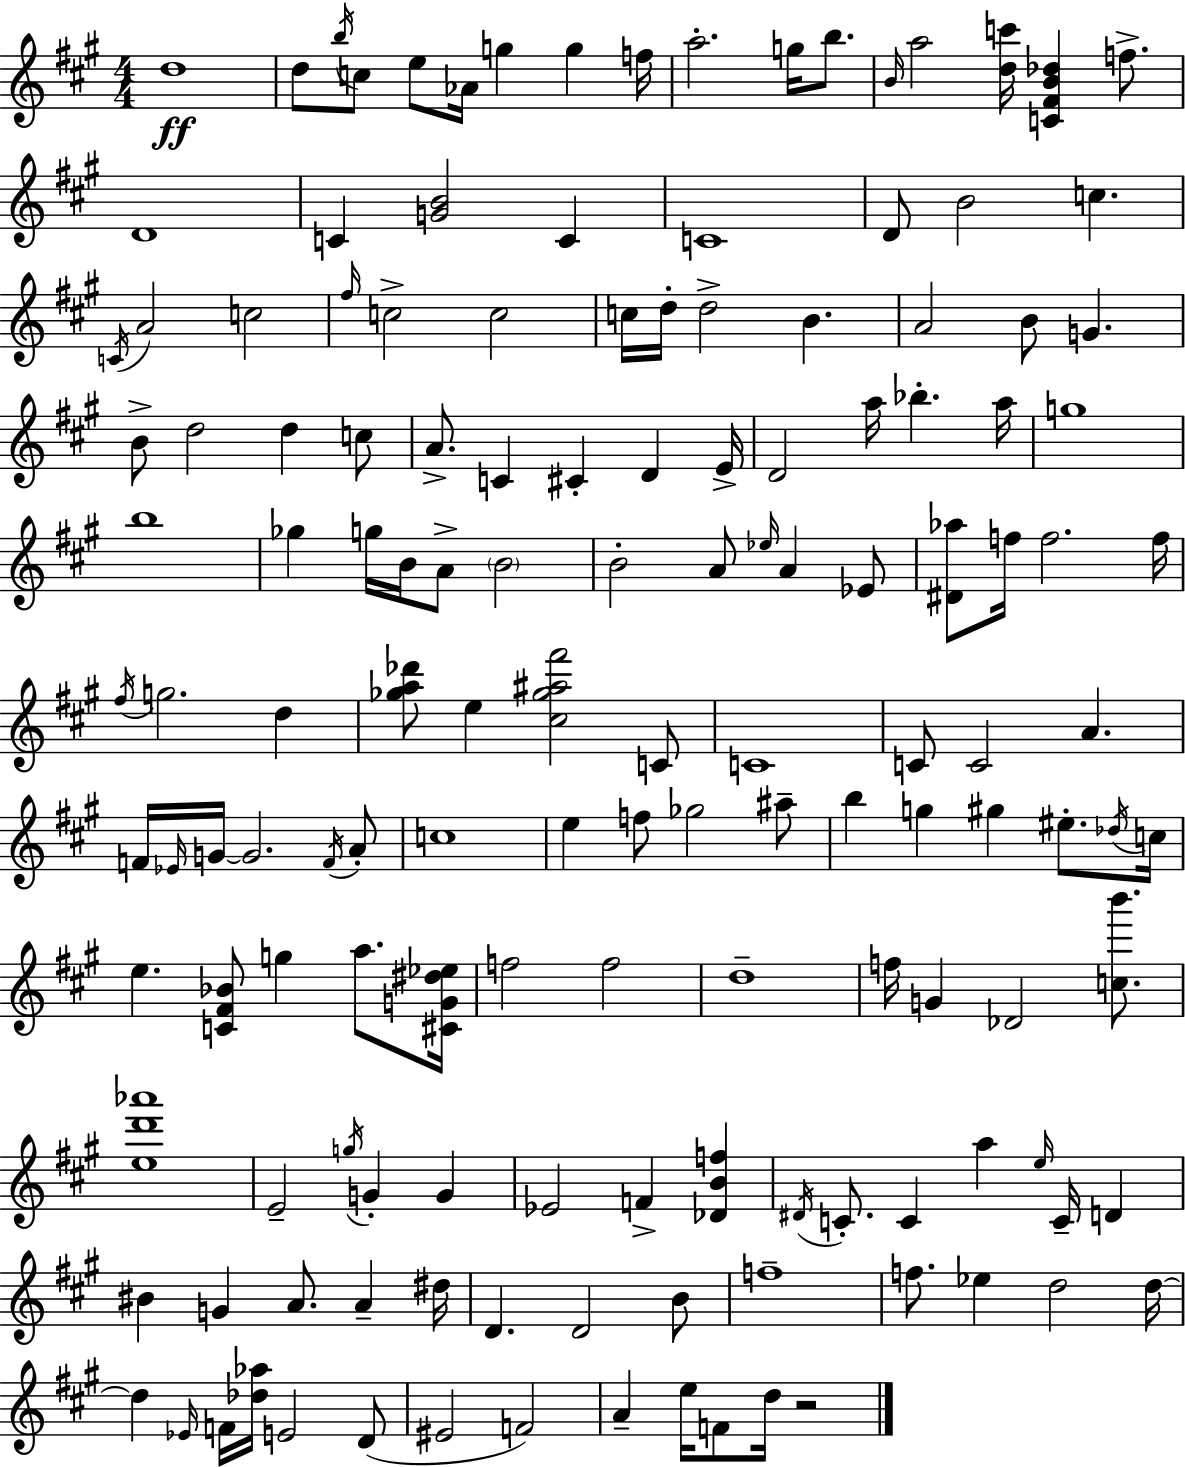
{
  \clef treble
  \numericTimeSignature
  \time 4/4
  \key a \major
  d''1\ff | d''8 \acciaccatura { b''16 } c''8 e''8 aes'16 g''4 g''4 f''16 | a''2.-. g''16 b''8. | \grace { b'16 } a''2 <d'' c'''>16 <c' fis' b' des''>4 f''8.-> | \break d'1 | c'4 <g' b'>2 c'4 | c'1 | d'8 b'2 c''4. | \break \acciaccatura { c'16 } a'2 c''2 | \grace { fis''16 } c''2-> c''2 | c''16 d''16-. d''2-> b'4. | a'2 b'8 g'4. | \break b'8-> d''2 d''4 c''8 | a'8.-> c'4 cis'4-. d'4 e'16-> | d'2 a''16 bes''4.-. a''16 | g''1 | \break b''1 | ges''4 g''16 b'16 a'8-> \parenthesize b'2 | b'2-. a'8 \grace { ees''16 } a'4 ees'8 | <dis' aes''>8 f''16 f''2. f''16 | \break \acciaccatura { fis''16 } g''2. d''4 | <ges'' a'' des'''>8 e''4 <cis'' ges'' ais'' fis'''>2 c'8 | c'1 | c'8 c'2 a'4. | \break f'16 \grace { ees'16 } g'16~ g'2. \acciaccatura { f'16 } a'8-. | c''1 | e''4 f''8 ges''2 ais''8-- | b''4 g''4 gis''4 eis''8.-. \acciaccatura { des''16 } c''16 | \break e''4. <c' fis' bes'>8 g''4 a''8. <cis' g' dis'' ees''>16 | f''2 f''2 | d''1-- | f''16 g'4 des'2 <c'' b'''>8. | \break <e'' d''' aes'''>1 | e'2-- \acciaccatura { g''16 } g'4-. g'4 | ees'2 f'4-> <des' b' f''>4 | \acciaccatura { dis'16 } c'8.-. c'4 a''4 \grace { e''16 } c'16-- d'4 | \break bis'4 g'4 a'8. a'4-- dis''16 | d'4. d'2 b'8 | f''1-- | f''8. ees''4 d''2 d''16~ | \break d''4 \grace { ees'16 } f'16 <des'' aes''>16 e'2 d'8( | eis'2 f'2) | a'4-- e''16 f'8 d''16 r2 | \bar "|."
}